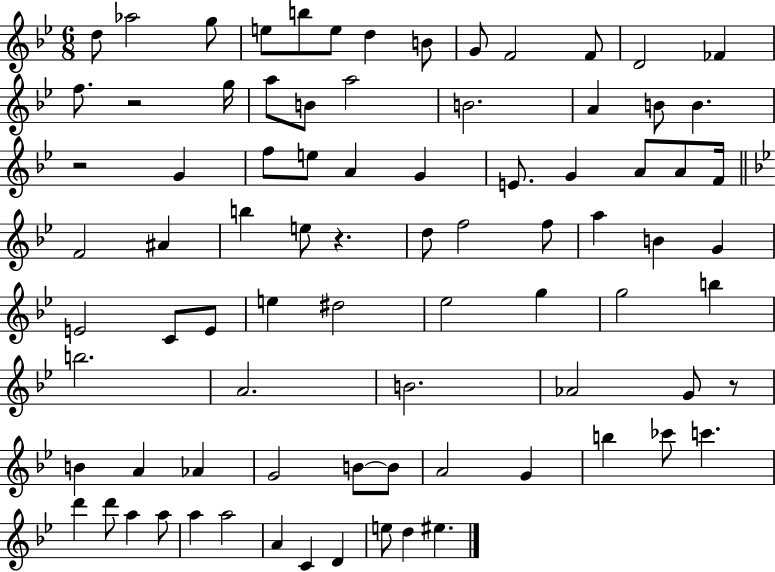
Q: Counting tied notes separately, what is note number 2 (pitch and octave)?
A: Ab5